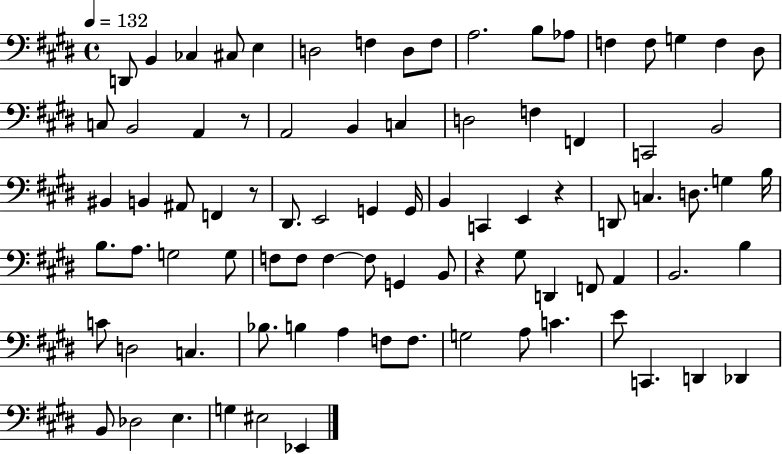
{
  \clef bass
  \time 4/4
  \defaultTimeSignature
  \key e \major
  \tempo 4 = 132
  d,8 b,4 ces4 cis8 e4 | d2 f4 d8 f8 | a2. b8 aes8 | f4 f8 g4 f4 dis8 | \break c8 b,2 a,4 r8 | a,2 b,4 c4 | d2 f4 f,4 | c,2 b,2 | \break bis,4 b,4 ais,8 f,4 r8 | dis,8. e,2 g,4 g,16 | b,4 c,4 e,4 r4 | d,8 c4. d8. g4 b16 | \break b8. a8. g2 g8 | f8 f8 f4~ f8 g,4 b,8 | r4 gis8 d,4 f,8 a,4 | b,2. b4 | \break c'8 d2 c4. | bes8. b4 a4 f8 f8. | g2 a8 c'4. | e'8 c,4. d,4 des,4 | \break b,8 des2 e4. | g4 eis2 ees,4 | \bar "|."
}